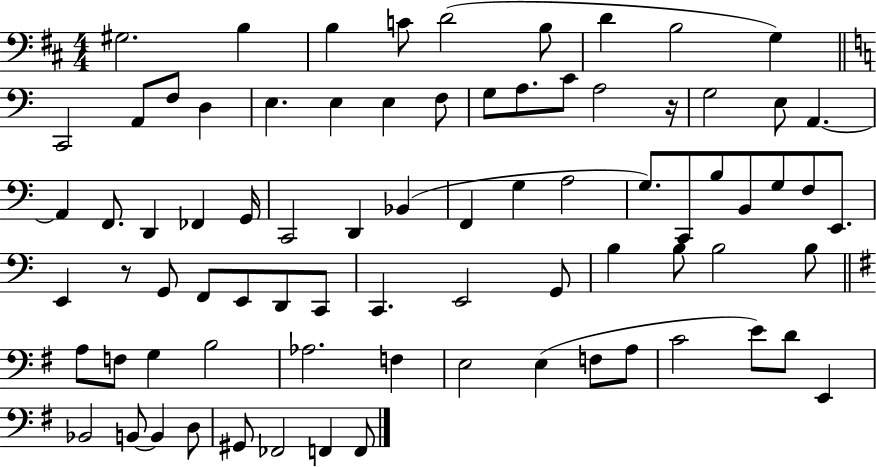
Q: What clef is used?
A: bass